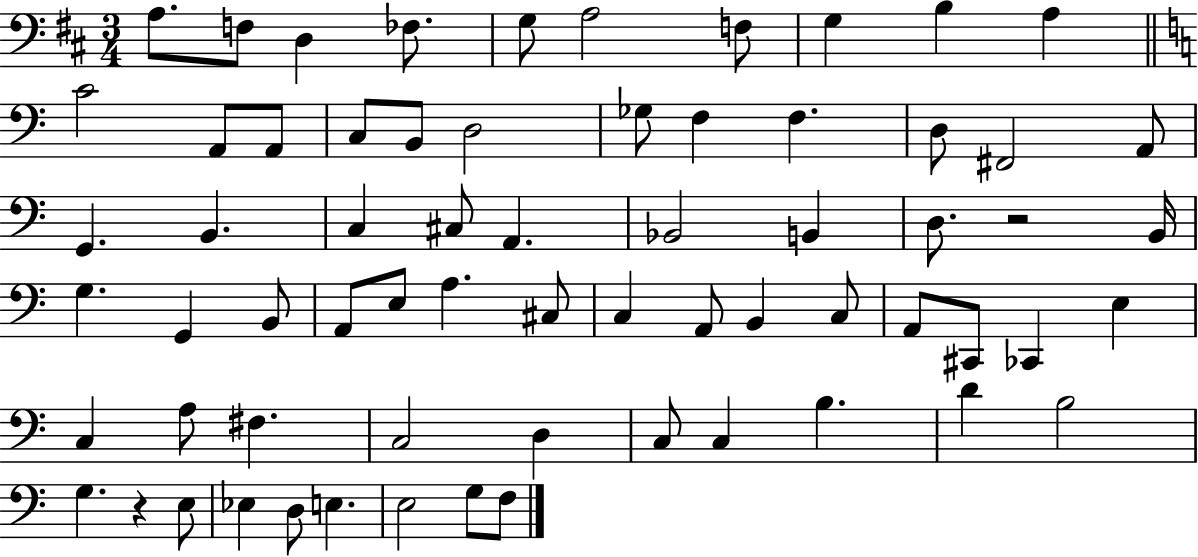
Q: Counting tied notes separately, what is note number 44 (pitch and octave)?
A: C#2